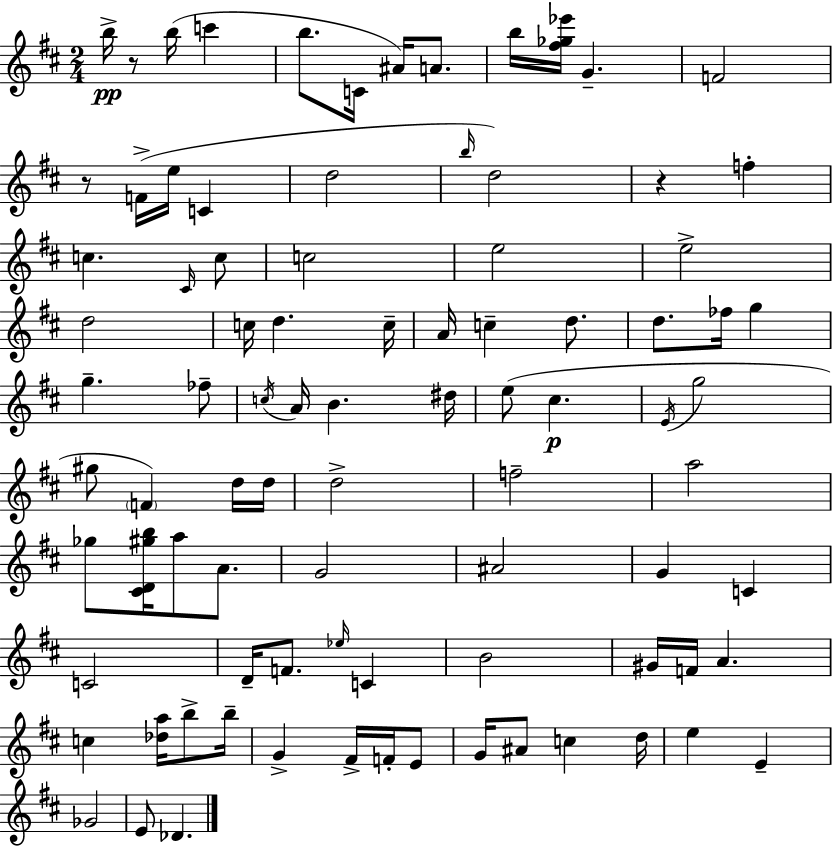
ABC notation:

X:1
T:
M:2/4
L:1/8
K:D
!pp!!accent!b/2 z (b/2 =c'2 | b3/2 =C/2 ^A/2) =A3/2 | b/2 [f_g_e']/2 !tenuto!=G3 | =F4 |
z (!accent!=F/2 e/2 =C2 | d4 | {b/2} d4) | z2 .=f2 |
=c3 {^C/2} =c | =c4 | e4 | !accent!e4 |
d4 | =c/2 d3 !tenuto!=c/2 | A/2 !tenuto!=c2 d3/2 | d3/2 _f/2 g2 |
!tenuto!g3 !tenuto!_f | {/=c/2} A/2 B3 ^d/2 | (e !p!c3 | {/E/2} g4 |
^g =F2) d/2 d/2 | !accent!d4 | !tenuto!=f4 | a4 |
_g [CD^gb]/2 a A3/2 | G4 | ^A4 | G2 =C2 |
=C4 | !tenuto!D/2 =F3/2 {_e/2} =C2 | B4 | ^G/2 =F/2 A3 |
=c2 [_da]/2 !accent!b !tenuto!b/2 | !accent!G2 !accent!F/2 .=F/2 E | G/2 ^A =c2 d/2 | e2 !tenuto!E2 |
_G4 | E _D3 |]